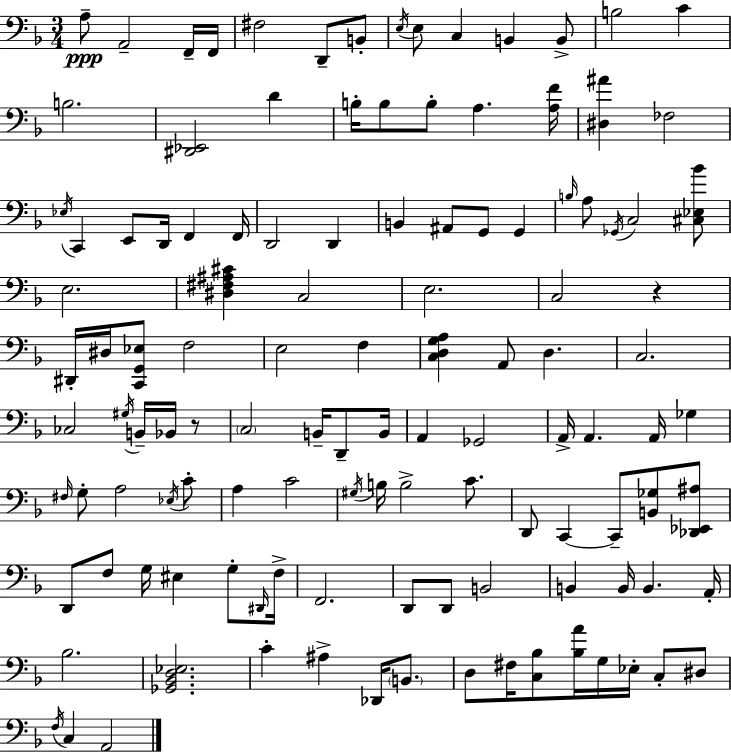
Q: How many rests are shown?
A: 2